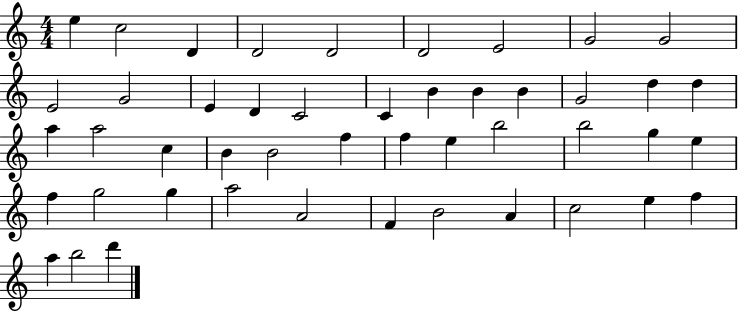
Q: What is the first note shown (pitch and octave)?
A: E5